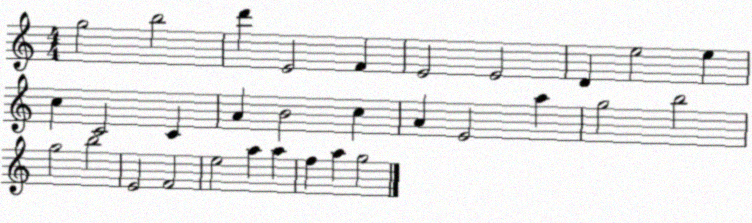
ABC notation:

X:1
T:
M:4/4
L:1/8
K:C
g4 b4 | d'2 E4 F2 | E4 E4 | D2 e4 e2 |
c2 C4 C2 | A2 B4 c2 | A2 E4 a2 | g4 b4 |
g4 b4 | E4 F4 | e4 a2 a2 | f2 a2 g4 |]